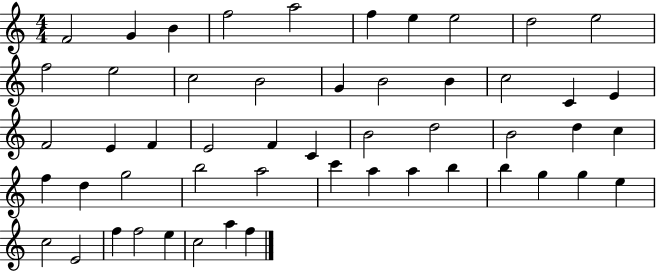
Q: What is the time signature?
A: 4/4